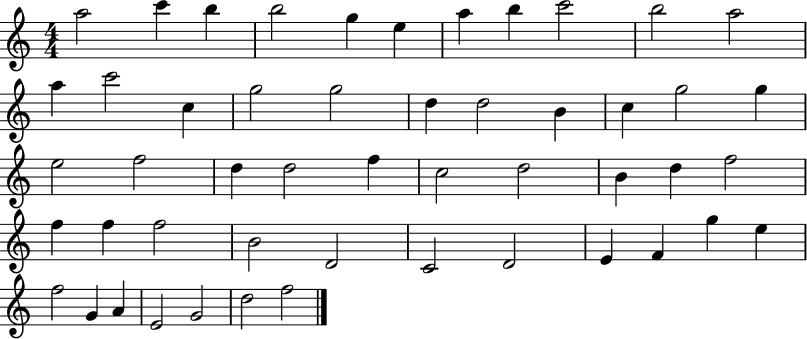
{
  \clef treble
  \numericTimeSignature
  \time 4/4
  \key c \major
  a''2 c'''4 b''4 | b''2 g''4 e''4 | a''4 b''4 c'''2 | b''2 a''2 | \break a''4 c'''2 c''4 | g''2 g''2 | d''4 d''2 b'4 | c''4 g''2 g''4 | \break e''2 f''2 | d''4 d''2 f''4 | c''2 d''2 | b'4 d''4 f''2 | \break f''4 f''4 f''2 | b'2 d'2 | c'2 d'2 | e'4 f'4 g''4 e''4 | \break f''2 g'4 a'4 | e'2 g'2 | d''2 f''2 | \bar "|."
}